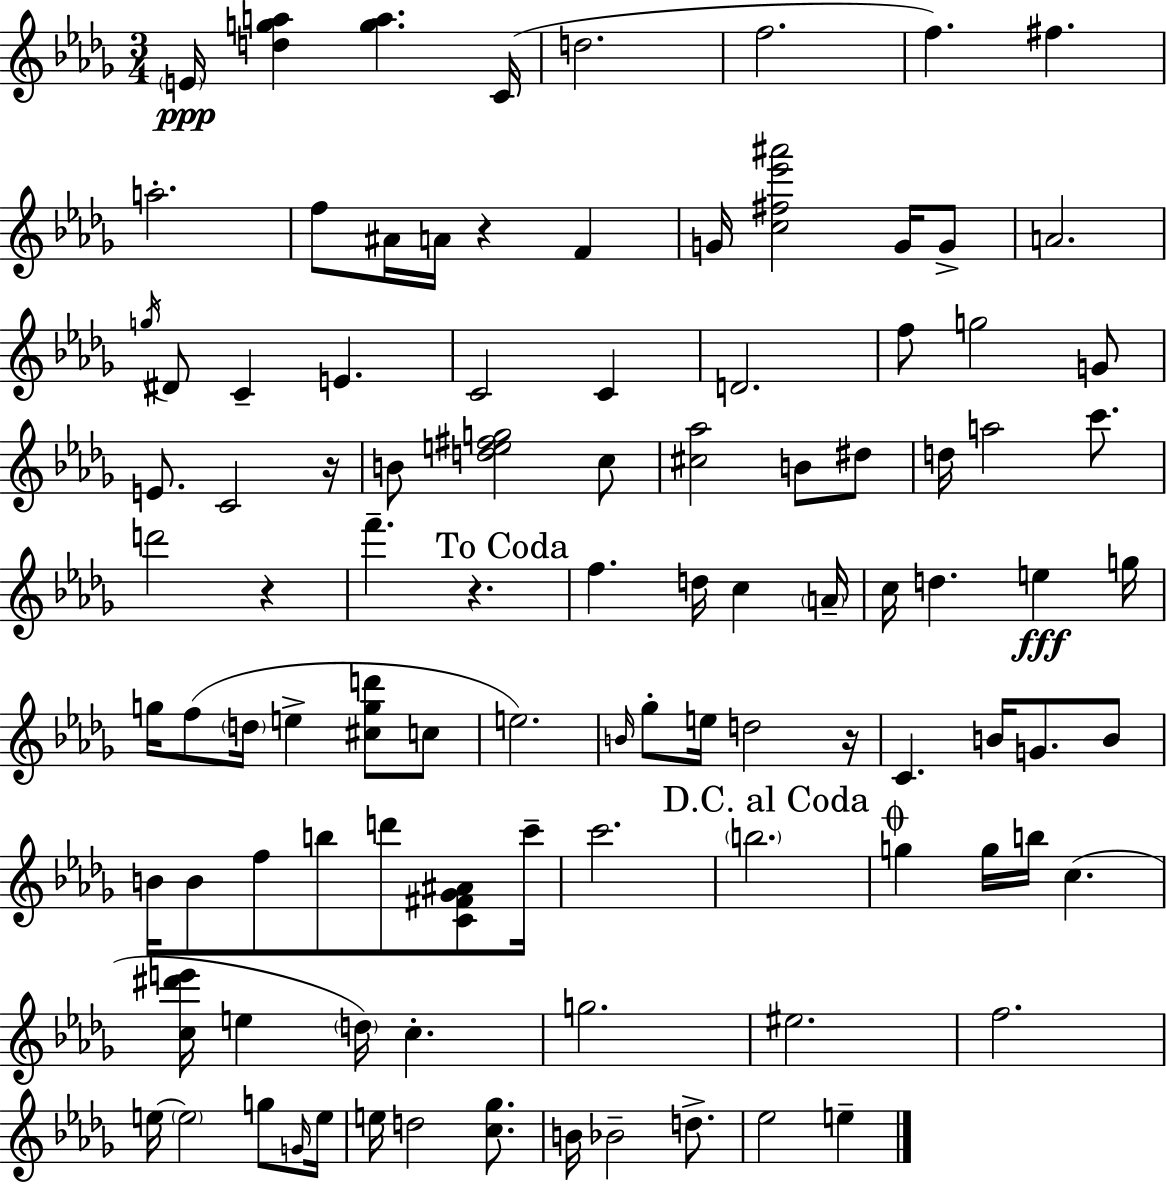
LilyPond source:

{
  \clef treble
  \numericTimeSignature
  \time 3/4
  \key bes \minor
  \parenthesize e'16\ppp <d'' g'' a''>4 <g'' a''>4. c'16( | d''2. | f''2. | f''4.) fis''4. | \break a''2.-. | f''8 ais'16 a'16 r4 f'4 | g'16 <c'' fis'' ees''' ais'''>2 g'16 g'8-> | a'2. | \break \acciaccatura { g''16 } dis'8 c'4-- e'4. | c'2 c'4 | d'2. | f''8 g''2 g'8 | \break e'8. c'2 r16 | b'8 <d'' e'' fis'' g''>2 c''8 | <cis'' aes''>2 b'8 dis''8 | d''16 a''2 c'''8. | \break d'''2 r4 | f'''4.-- r4. | \once \override Score.RehearsalMark.break-visibility = #begin-of-line-invisible \once \override Score.RehearsalMark.self-alignment-X = #RIGHT \mark "To Coda" f''4. d''16 c''4 \parenthesize a'16-- | c''16 d''4. e''4\fff g''16 | \break g''16 f''8( \parenthesize d''16 e''4-> <cis'' g'' d'''>8 c''8 | e''2.) | \grace { b'16 } ges''8-. e''16 d''2 r16 | c'4. b'16 g'8. b'8 | \break b'16 b'8 f''8 b''8 d'''8 <c' fis' ges' ais'>8 c'''16-- | c'''2. | \parenthesize b''2. | \once \override Score.RehearsalMark.break-visibility = #begin-of-line-invisible \once \override Score.RehearsalMark.self-alignment-X = #RIGHT \mark "D.C. al Coda" <>^\markup { \musicglyph "scripts.coda" } g''4 g''16 b''16 c''4.( | \break <c'' dis''' e'''>16 e''4 \parenthesize d''16) c''4.-. | g''2. | eis''2. | f''2. | \break e''16~ \parenthesize e''2 g''8 \grace { g'16 } e''16 | e''16 d''2 <c'' ges''>8. | b'16 bes'2-- d''8.-> | ees''2 e''4-- | \break \bar "|."
}